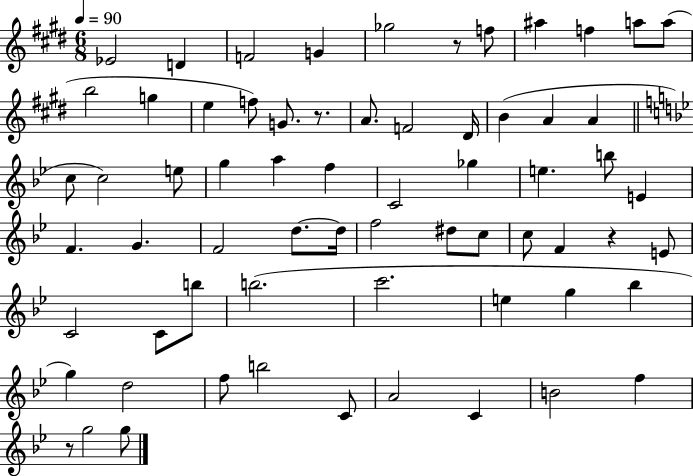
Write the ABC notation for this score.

X:1
T:
M:6/8
L:1/8
Q:1/4=90
K:E
_E4 =D2 | =F4 =G2 | _g4 z =f | ^a2 =f2 =a (=a |
b4 =g2 | e2 =f) =G3/2 z3/2 | A3/2 =F4 D/2 | (B2 A2 A2 ||
K:Gm
c c4) =e | g2 a2 f2 | C4 _g2 | =e3 =b =E2 |
F3 G3 | F4 d3/2- d/2 | f4 ^d c | c F2 z2 =E |
C4 C =b | (=b6 | c'6 | =e2 g2 b2 |
g2) d4 | f =b4 C | A4 C2 | =B4 f2 |
z g4 g |]